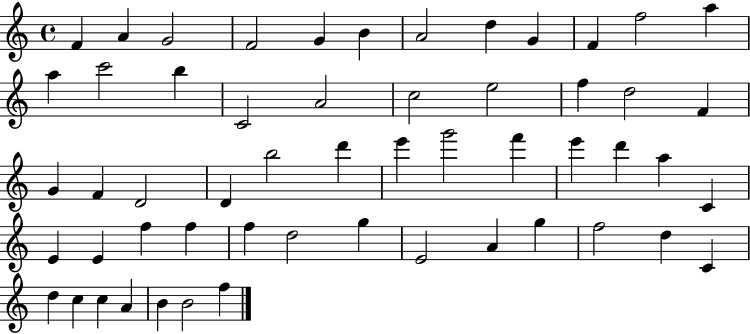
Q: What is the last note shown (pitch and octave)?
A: F5